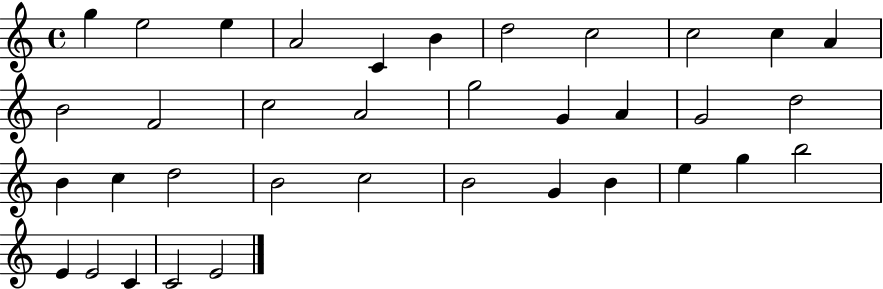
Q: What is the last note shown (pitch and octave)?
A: E4